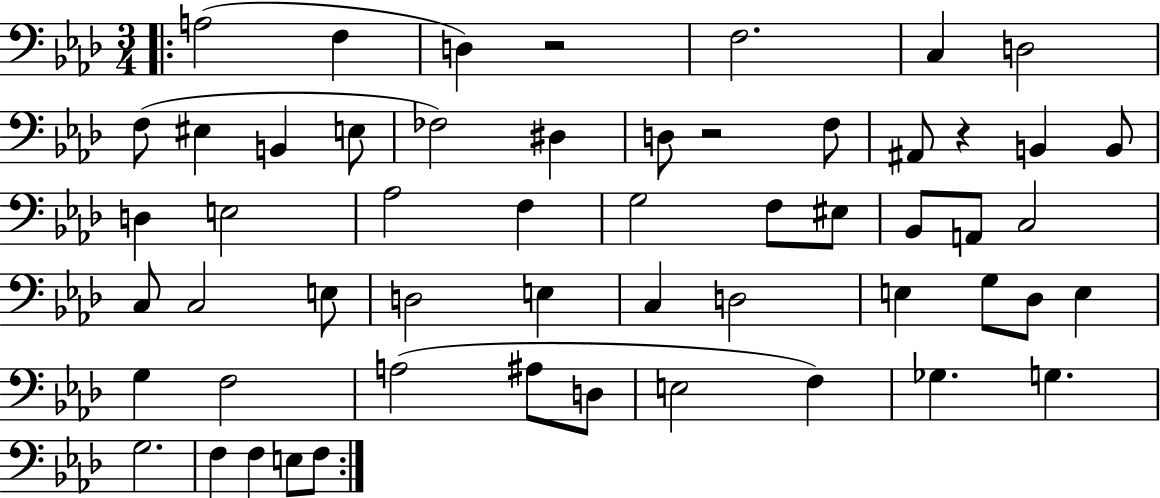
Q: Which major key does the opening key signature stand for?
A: Ab major